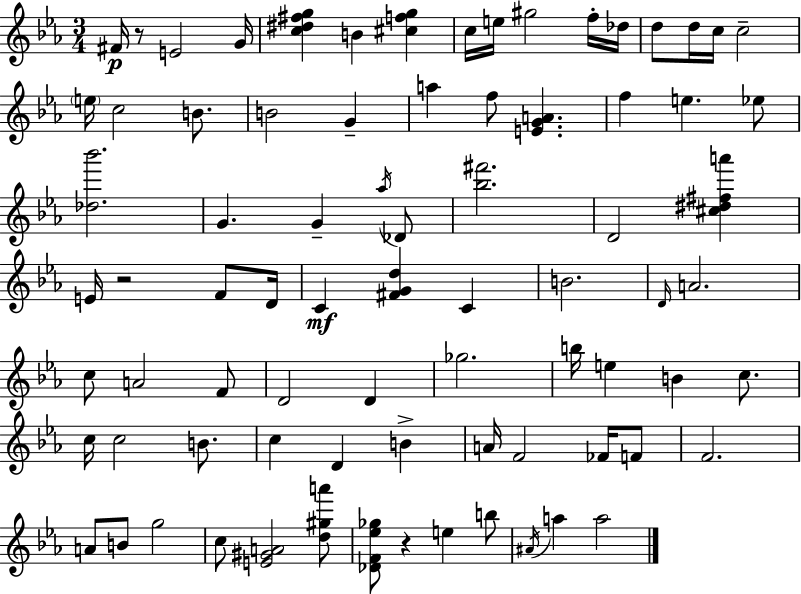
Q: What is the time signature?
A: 3/4